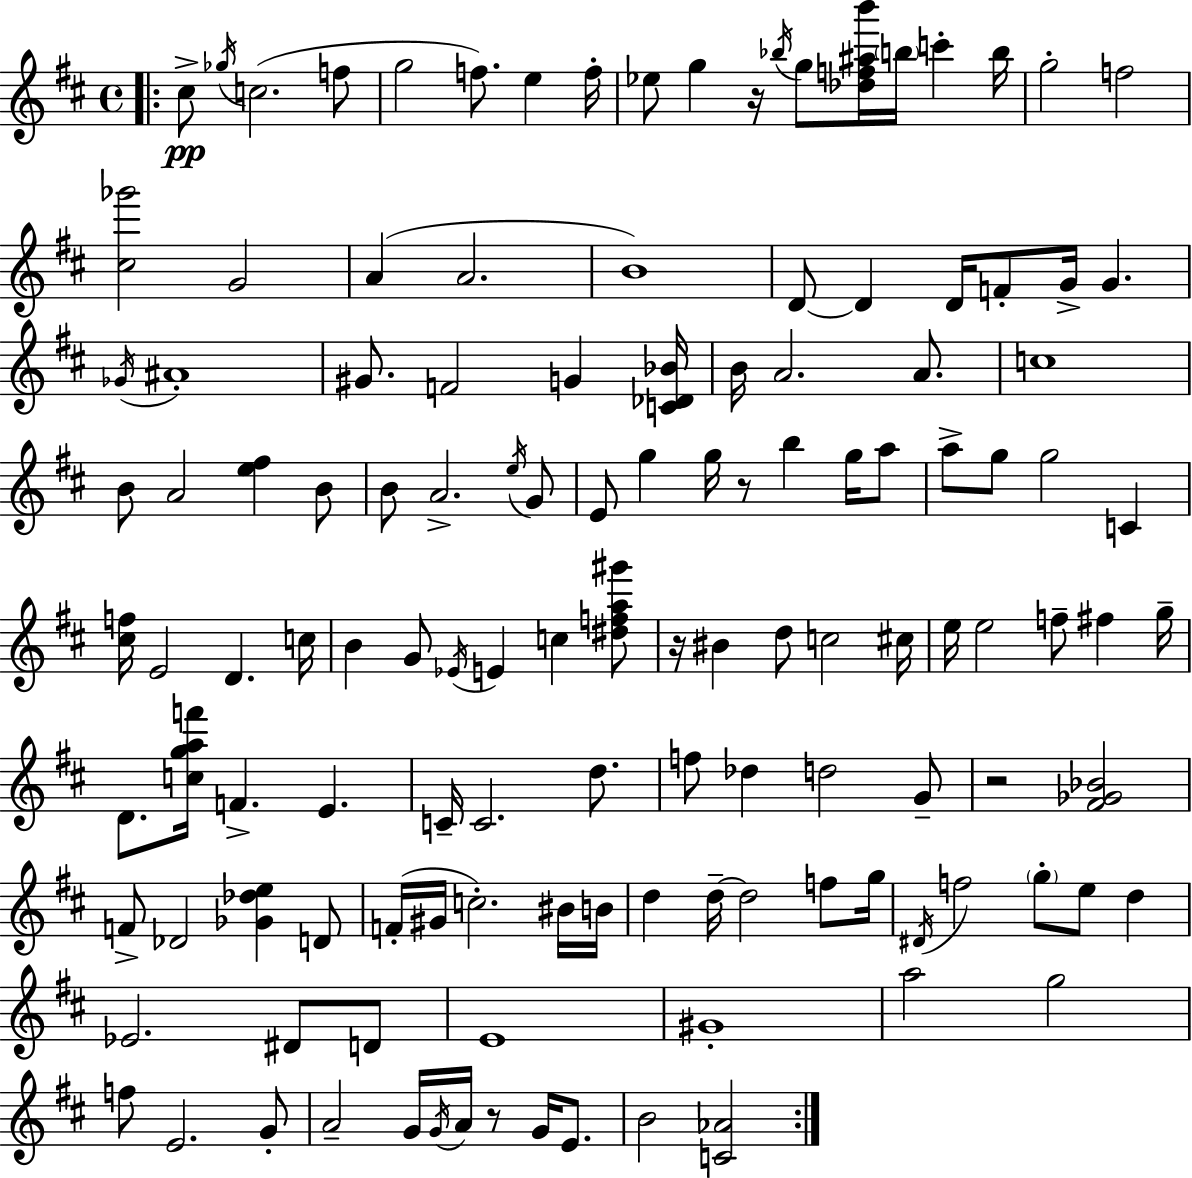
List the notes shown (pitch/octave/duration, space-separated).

C#5/e {Gb5/s} C5/h. F5/e G5/h F5/e. E5/q F5/s Eb5/e G5/q R/s {Bb5/s} G5/e [Db5,F5,A#5,B6]/s B5/s C6/q B5/s G5/h F5/h [C#5,Gb6]/h G4/h A4/q A4/h. B4/w D4/e D4/q D4/s F4/e G4/s G4/q. {Gb4/s} A#4/w G#4/e. F4/h G4/q [C4,Db4,Bb4]/s B4/s A4/h. A4/e. C5/w B4/e A4/h [E5,F#5]/q B4/e B4/e A4/h. {E5/s} G4/e E4/e G5/q G5/s R/e B5/q G5/s A5/e A5/e G5/e G5/h C4/q [C#5,F5]/s E4/h D4/q. C5/s B4/q G4/e {Eb4/s} E4/q C5/q [D#5,F5,A5,G#6]/e R/s B#4/q D5/e C5/h C#5/s E5/s E5/h F5/e F#5/q G5/s D4/e. [C5,G5,A5,F6]/s F4/q. E4/q. C4/s C4/h. D5/e. F5/e Db5/q D5/h G4/e R/h [F#4,Gb4,Bb4]/h F4/e Db4/h [Gb4,Db5,E5]/q D4/e F4/s G#4/s C5/h. B#4/s B4/s D5/q D5/s D5/h F5/e G5/s {D#4/s} F5/h G5/e E5/e D5/q Eb4/h. D#4/e D4/e E4/w G#4/w A5/h G5/h F5/e E4/h. G4/e A4/h G4/s {G4/s} A4/s R/e G4/s E4/e. B4/h [C4,Ab4]/h